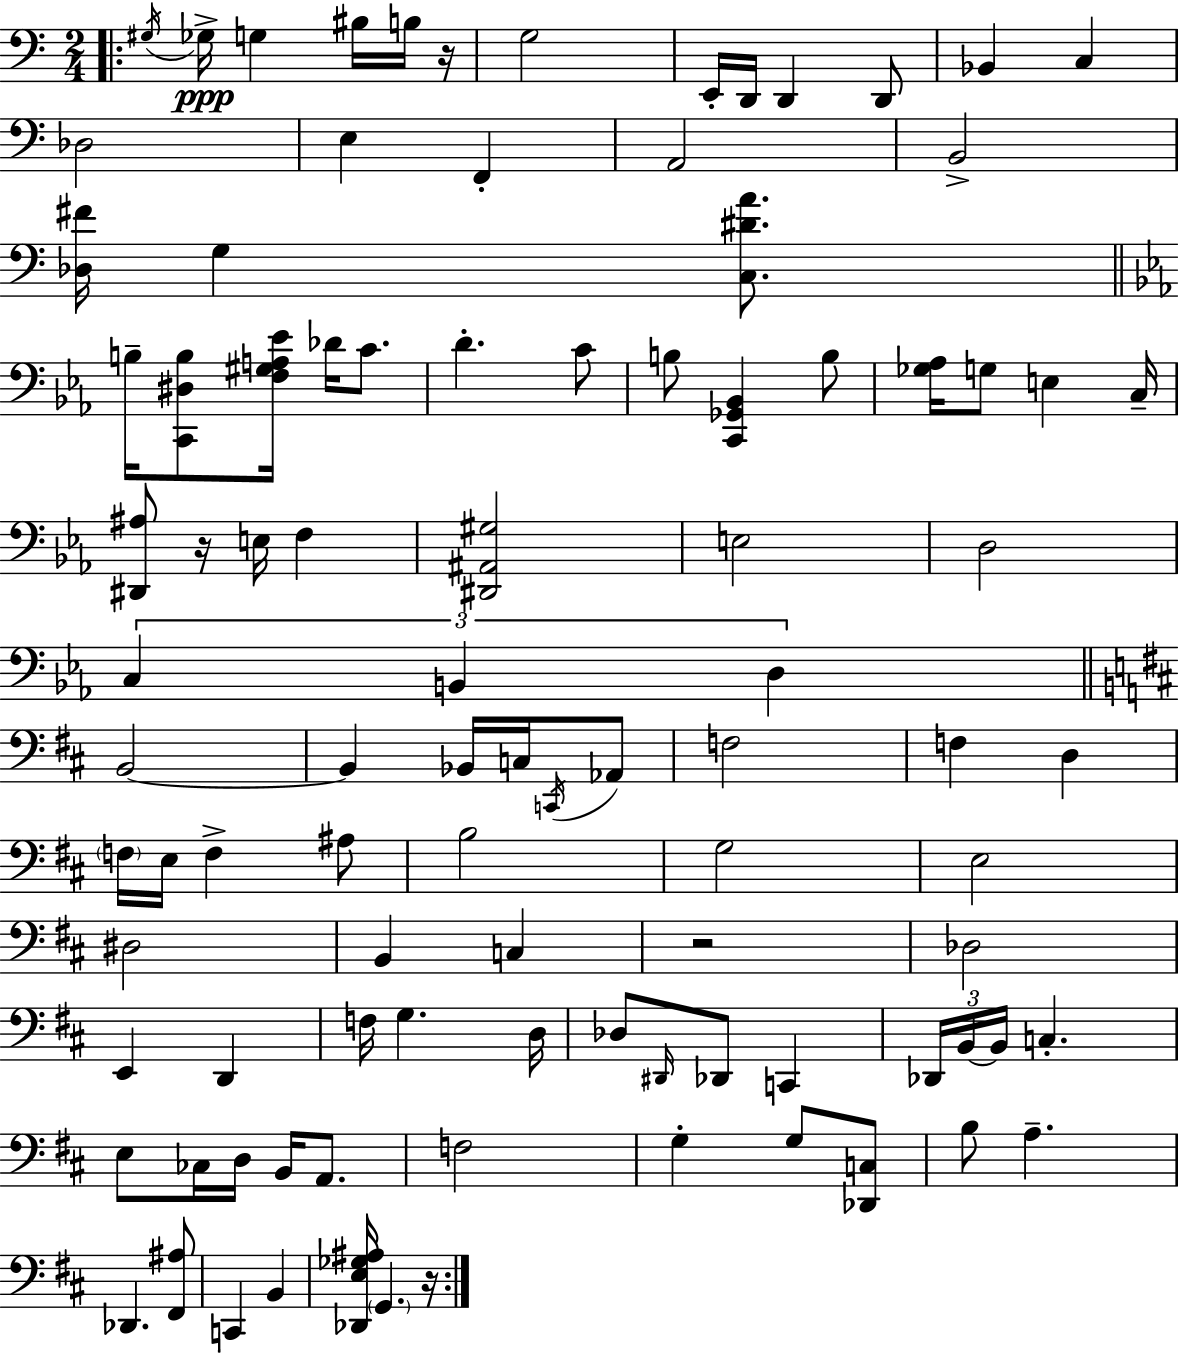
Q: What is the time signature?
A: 2/4